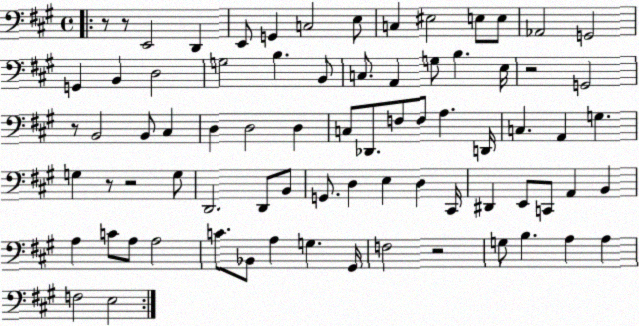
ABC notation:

X:1
T:
M:C
L:1/8
K:A clef=bass
|: z z E,,4 D,,2 | E,, =G,,2 =C,4 E, | =C,2 ^E,4 =E, =E, | _A,,4 =G,,4 |
=G,,2 B,,2 D,4 | =G,4 B,3 B,, | =C,3/2 A,,2 =G, B,3 E,/2 | z4 =G,,4 |
z B,,4 B,, C,2 | D,2 D,4 D,2 | =C, _D,,3/2 =F, =F, A,3 =D,,/2 | =C,3 A,,2 =G,3 |
=G,2 z z4 =G, | D,,6 D,, B,, | =G,,3/2 D,2 E,2 D,2 C,,/2 | ^D,,2 E,, =C,, A,,2 B,,2 |
A,2 =C A, A,4 | =C3/2 _B,, A,2 =G,3 ^G,,/2 | =F,4 z4 | =G, B,3 A,2 A,2 |
=F,4 E,4 :|